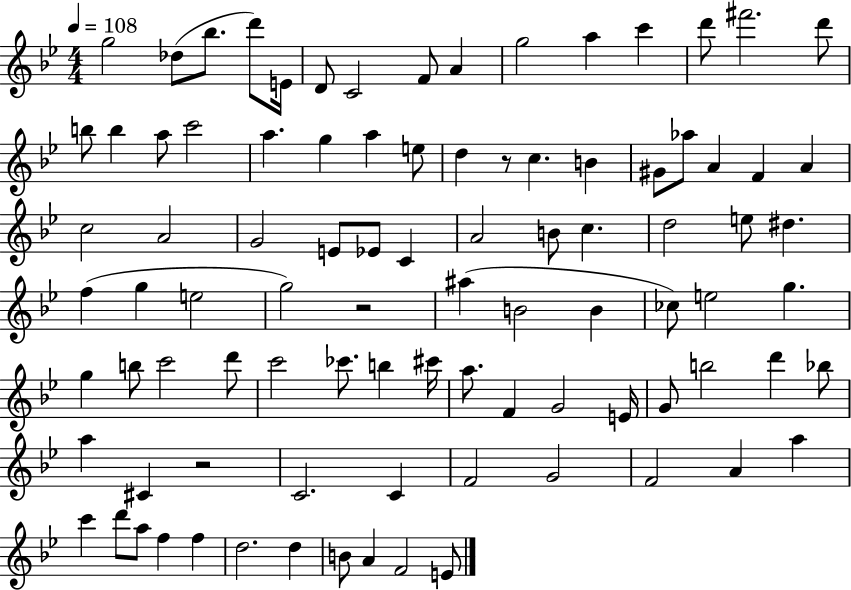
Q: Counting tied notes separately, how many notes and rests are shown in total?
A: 92